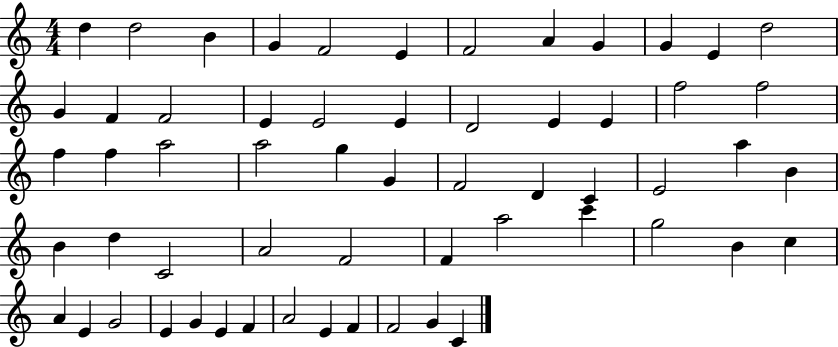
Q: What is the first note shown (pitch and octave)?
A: D5